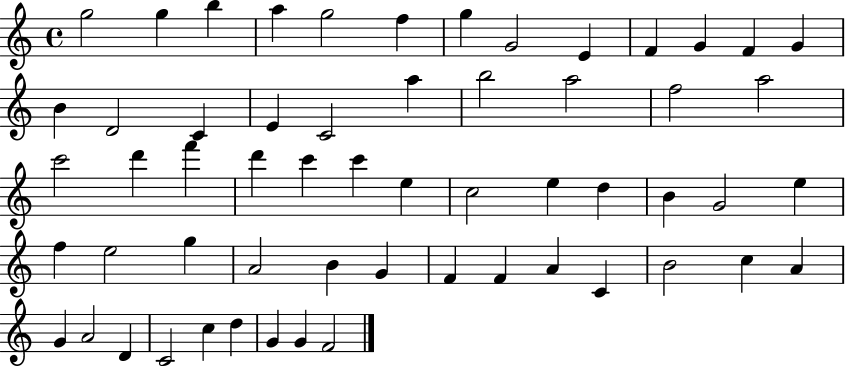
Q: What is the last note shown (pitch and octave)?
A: F4